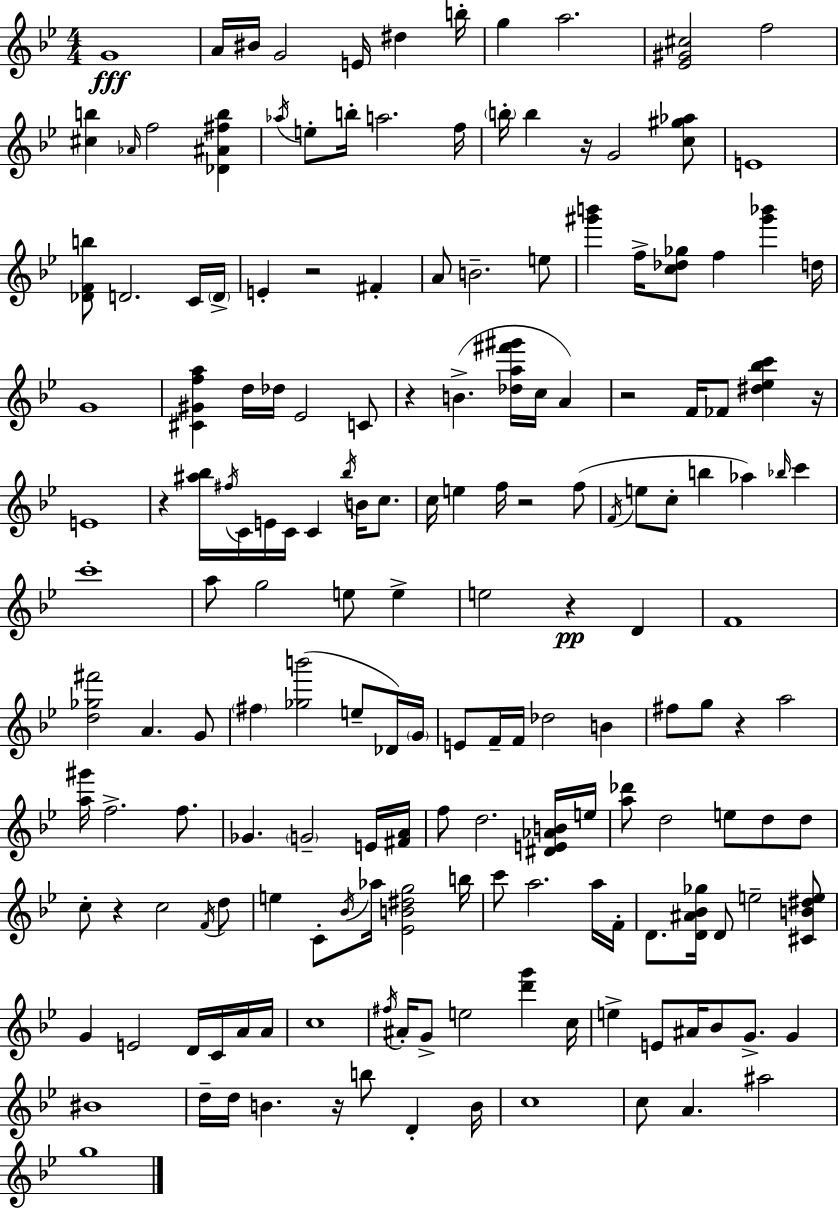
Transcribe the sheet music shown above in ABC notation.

X:1
T:
M:4/4
L:1/8
K:Gm
!fff!G8 | A/2 ^B/2 G4 =E/2 ^d2 .=b/2 | g2 a6 | [E^G^c]4 f4 |
[^c=b]2 {_A/2} f4 [_D^A^f=b]2 | {/_a/2} .=e .=b/2 =a6 f/2 | .=b/2 =b2 z/2 G4 [c^g_a] | =E8 |
[_DF=b] =D6 C/2 !accent!=D/2 | .=E2 z4 .^F2 | A !tenuto!=B6 =e | [^g'=b']2 !accent!f/2 [c_d_g] f2 [^g'_b']2 =d/2 |
G8 | [^C^Gfa]2 d/2 _d/2 E4 =C | z2 (!accent!=B3 [_da^f'^g']/2 c/2 A2) | z4 F/2 _F [^debc']2 z/2 |
=E8 | z2 [^ab]/2 {/^f/2} C/2 =E/2 C/2 C2 {/b/2} =B/2 c3/2 | c/2 =e2 f/2 z4 (f | {/F/2} =e .c =b2 _a2) {_b/2} c'2 |
.c'8 | a g4 =e !accent!=e2 | =e4 !pp!z2 D2 | F8 |
[d_g^f']4 A3 =G | ^f2 ([_g=b']4 !tenuto!=e _D/2) =G/2 | =E !tenuto!F/2 F/2 _d4 =B2 | ^f g z2 a4 |
[a^g']/2 !accent!f6 f3/2 | _G3 !tenuto!=G4 =E/2 [^FA]/2 | f d6 [^D=E_A=B]/2 =e/2 | [a_d'] =d4 =e =d =d |
.c z2 c4 {/F/2} d | =e2 .C {/B/2} _a/2 [_E=B^dg]4 =b/2 | c' a6 a/2 .F/2 | D3/2 [D^AB_g]/2 D !tenuto!=e4 [^C=B^d=e] |
G2 =E4 D/2 C/2 A/2 A/2 | c8 | {/^f/2} .^A/2 !accent!G =e4 [d'g']2 c/2 | !accent!=e2 =E ^A/2 B !accent!G3/2 G2 |
^B8 | !tenuto!d/2 d/2 =B3 z/2 =b .D2 =B/2 | c8 | c A3 ^a4 |
g8 |]